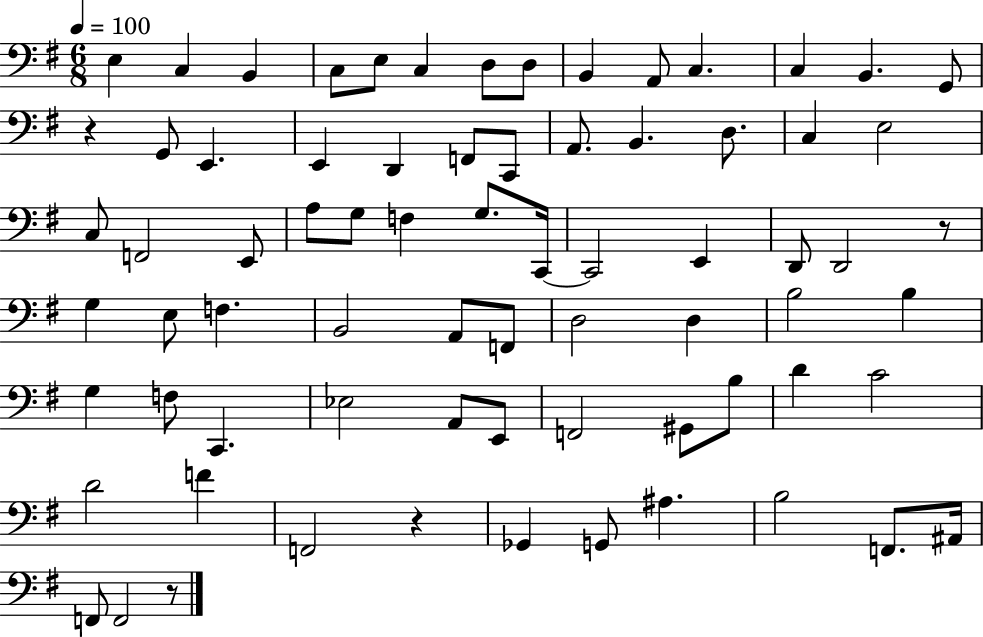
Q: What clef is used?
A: bass